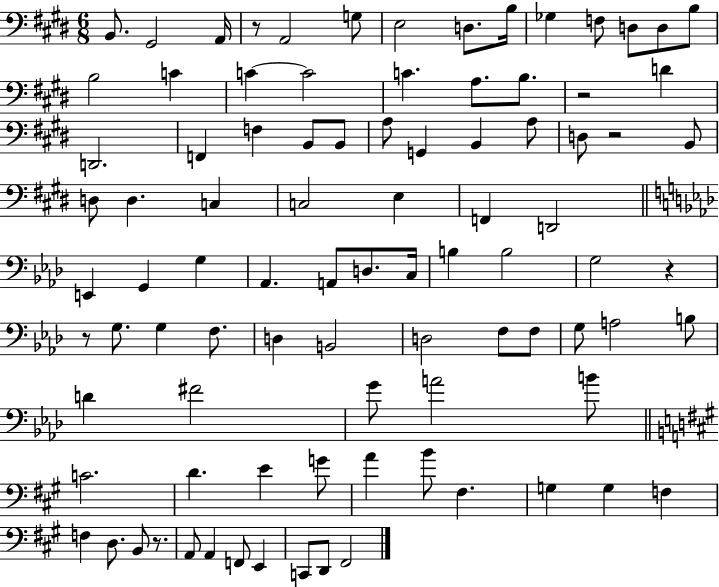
B2/e. G#2/h A2/s R/e A2/h G3/e E3/h D3/e. B3/s Gb3/q F3/e D3/e D3/e B3/e B3/h C4/q C4/q C4/h C4/q. A3/e. B3/e. R/h D4/q D2/h. F2/q F3/q B2/e B2/e A3/e G2/q B2/q A3/e D3/e R/h B2/e D3/e D3/q. C3/q C3/h E3/q F2/q D2/h E2/q G2/q G3/q Ab2/q. A2/e D3/e. C3/s B3/q B3/h G3/h R/q R/e G3/e. G3/q F3/e. D3/q B2/h D3/h F3/e F3/e G3/e A3/h B3/e D4/q F#4/h G4/e A4/h B4/e C4/h. D4/q. E4/q G4/e A4/q B4/e F#3/q. G3/q G3/q F3/q F3/q D3/e. B2/e R/e. A2/e A2/q F2/e E2/q C2/e D2/e F#2/h